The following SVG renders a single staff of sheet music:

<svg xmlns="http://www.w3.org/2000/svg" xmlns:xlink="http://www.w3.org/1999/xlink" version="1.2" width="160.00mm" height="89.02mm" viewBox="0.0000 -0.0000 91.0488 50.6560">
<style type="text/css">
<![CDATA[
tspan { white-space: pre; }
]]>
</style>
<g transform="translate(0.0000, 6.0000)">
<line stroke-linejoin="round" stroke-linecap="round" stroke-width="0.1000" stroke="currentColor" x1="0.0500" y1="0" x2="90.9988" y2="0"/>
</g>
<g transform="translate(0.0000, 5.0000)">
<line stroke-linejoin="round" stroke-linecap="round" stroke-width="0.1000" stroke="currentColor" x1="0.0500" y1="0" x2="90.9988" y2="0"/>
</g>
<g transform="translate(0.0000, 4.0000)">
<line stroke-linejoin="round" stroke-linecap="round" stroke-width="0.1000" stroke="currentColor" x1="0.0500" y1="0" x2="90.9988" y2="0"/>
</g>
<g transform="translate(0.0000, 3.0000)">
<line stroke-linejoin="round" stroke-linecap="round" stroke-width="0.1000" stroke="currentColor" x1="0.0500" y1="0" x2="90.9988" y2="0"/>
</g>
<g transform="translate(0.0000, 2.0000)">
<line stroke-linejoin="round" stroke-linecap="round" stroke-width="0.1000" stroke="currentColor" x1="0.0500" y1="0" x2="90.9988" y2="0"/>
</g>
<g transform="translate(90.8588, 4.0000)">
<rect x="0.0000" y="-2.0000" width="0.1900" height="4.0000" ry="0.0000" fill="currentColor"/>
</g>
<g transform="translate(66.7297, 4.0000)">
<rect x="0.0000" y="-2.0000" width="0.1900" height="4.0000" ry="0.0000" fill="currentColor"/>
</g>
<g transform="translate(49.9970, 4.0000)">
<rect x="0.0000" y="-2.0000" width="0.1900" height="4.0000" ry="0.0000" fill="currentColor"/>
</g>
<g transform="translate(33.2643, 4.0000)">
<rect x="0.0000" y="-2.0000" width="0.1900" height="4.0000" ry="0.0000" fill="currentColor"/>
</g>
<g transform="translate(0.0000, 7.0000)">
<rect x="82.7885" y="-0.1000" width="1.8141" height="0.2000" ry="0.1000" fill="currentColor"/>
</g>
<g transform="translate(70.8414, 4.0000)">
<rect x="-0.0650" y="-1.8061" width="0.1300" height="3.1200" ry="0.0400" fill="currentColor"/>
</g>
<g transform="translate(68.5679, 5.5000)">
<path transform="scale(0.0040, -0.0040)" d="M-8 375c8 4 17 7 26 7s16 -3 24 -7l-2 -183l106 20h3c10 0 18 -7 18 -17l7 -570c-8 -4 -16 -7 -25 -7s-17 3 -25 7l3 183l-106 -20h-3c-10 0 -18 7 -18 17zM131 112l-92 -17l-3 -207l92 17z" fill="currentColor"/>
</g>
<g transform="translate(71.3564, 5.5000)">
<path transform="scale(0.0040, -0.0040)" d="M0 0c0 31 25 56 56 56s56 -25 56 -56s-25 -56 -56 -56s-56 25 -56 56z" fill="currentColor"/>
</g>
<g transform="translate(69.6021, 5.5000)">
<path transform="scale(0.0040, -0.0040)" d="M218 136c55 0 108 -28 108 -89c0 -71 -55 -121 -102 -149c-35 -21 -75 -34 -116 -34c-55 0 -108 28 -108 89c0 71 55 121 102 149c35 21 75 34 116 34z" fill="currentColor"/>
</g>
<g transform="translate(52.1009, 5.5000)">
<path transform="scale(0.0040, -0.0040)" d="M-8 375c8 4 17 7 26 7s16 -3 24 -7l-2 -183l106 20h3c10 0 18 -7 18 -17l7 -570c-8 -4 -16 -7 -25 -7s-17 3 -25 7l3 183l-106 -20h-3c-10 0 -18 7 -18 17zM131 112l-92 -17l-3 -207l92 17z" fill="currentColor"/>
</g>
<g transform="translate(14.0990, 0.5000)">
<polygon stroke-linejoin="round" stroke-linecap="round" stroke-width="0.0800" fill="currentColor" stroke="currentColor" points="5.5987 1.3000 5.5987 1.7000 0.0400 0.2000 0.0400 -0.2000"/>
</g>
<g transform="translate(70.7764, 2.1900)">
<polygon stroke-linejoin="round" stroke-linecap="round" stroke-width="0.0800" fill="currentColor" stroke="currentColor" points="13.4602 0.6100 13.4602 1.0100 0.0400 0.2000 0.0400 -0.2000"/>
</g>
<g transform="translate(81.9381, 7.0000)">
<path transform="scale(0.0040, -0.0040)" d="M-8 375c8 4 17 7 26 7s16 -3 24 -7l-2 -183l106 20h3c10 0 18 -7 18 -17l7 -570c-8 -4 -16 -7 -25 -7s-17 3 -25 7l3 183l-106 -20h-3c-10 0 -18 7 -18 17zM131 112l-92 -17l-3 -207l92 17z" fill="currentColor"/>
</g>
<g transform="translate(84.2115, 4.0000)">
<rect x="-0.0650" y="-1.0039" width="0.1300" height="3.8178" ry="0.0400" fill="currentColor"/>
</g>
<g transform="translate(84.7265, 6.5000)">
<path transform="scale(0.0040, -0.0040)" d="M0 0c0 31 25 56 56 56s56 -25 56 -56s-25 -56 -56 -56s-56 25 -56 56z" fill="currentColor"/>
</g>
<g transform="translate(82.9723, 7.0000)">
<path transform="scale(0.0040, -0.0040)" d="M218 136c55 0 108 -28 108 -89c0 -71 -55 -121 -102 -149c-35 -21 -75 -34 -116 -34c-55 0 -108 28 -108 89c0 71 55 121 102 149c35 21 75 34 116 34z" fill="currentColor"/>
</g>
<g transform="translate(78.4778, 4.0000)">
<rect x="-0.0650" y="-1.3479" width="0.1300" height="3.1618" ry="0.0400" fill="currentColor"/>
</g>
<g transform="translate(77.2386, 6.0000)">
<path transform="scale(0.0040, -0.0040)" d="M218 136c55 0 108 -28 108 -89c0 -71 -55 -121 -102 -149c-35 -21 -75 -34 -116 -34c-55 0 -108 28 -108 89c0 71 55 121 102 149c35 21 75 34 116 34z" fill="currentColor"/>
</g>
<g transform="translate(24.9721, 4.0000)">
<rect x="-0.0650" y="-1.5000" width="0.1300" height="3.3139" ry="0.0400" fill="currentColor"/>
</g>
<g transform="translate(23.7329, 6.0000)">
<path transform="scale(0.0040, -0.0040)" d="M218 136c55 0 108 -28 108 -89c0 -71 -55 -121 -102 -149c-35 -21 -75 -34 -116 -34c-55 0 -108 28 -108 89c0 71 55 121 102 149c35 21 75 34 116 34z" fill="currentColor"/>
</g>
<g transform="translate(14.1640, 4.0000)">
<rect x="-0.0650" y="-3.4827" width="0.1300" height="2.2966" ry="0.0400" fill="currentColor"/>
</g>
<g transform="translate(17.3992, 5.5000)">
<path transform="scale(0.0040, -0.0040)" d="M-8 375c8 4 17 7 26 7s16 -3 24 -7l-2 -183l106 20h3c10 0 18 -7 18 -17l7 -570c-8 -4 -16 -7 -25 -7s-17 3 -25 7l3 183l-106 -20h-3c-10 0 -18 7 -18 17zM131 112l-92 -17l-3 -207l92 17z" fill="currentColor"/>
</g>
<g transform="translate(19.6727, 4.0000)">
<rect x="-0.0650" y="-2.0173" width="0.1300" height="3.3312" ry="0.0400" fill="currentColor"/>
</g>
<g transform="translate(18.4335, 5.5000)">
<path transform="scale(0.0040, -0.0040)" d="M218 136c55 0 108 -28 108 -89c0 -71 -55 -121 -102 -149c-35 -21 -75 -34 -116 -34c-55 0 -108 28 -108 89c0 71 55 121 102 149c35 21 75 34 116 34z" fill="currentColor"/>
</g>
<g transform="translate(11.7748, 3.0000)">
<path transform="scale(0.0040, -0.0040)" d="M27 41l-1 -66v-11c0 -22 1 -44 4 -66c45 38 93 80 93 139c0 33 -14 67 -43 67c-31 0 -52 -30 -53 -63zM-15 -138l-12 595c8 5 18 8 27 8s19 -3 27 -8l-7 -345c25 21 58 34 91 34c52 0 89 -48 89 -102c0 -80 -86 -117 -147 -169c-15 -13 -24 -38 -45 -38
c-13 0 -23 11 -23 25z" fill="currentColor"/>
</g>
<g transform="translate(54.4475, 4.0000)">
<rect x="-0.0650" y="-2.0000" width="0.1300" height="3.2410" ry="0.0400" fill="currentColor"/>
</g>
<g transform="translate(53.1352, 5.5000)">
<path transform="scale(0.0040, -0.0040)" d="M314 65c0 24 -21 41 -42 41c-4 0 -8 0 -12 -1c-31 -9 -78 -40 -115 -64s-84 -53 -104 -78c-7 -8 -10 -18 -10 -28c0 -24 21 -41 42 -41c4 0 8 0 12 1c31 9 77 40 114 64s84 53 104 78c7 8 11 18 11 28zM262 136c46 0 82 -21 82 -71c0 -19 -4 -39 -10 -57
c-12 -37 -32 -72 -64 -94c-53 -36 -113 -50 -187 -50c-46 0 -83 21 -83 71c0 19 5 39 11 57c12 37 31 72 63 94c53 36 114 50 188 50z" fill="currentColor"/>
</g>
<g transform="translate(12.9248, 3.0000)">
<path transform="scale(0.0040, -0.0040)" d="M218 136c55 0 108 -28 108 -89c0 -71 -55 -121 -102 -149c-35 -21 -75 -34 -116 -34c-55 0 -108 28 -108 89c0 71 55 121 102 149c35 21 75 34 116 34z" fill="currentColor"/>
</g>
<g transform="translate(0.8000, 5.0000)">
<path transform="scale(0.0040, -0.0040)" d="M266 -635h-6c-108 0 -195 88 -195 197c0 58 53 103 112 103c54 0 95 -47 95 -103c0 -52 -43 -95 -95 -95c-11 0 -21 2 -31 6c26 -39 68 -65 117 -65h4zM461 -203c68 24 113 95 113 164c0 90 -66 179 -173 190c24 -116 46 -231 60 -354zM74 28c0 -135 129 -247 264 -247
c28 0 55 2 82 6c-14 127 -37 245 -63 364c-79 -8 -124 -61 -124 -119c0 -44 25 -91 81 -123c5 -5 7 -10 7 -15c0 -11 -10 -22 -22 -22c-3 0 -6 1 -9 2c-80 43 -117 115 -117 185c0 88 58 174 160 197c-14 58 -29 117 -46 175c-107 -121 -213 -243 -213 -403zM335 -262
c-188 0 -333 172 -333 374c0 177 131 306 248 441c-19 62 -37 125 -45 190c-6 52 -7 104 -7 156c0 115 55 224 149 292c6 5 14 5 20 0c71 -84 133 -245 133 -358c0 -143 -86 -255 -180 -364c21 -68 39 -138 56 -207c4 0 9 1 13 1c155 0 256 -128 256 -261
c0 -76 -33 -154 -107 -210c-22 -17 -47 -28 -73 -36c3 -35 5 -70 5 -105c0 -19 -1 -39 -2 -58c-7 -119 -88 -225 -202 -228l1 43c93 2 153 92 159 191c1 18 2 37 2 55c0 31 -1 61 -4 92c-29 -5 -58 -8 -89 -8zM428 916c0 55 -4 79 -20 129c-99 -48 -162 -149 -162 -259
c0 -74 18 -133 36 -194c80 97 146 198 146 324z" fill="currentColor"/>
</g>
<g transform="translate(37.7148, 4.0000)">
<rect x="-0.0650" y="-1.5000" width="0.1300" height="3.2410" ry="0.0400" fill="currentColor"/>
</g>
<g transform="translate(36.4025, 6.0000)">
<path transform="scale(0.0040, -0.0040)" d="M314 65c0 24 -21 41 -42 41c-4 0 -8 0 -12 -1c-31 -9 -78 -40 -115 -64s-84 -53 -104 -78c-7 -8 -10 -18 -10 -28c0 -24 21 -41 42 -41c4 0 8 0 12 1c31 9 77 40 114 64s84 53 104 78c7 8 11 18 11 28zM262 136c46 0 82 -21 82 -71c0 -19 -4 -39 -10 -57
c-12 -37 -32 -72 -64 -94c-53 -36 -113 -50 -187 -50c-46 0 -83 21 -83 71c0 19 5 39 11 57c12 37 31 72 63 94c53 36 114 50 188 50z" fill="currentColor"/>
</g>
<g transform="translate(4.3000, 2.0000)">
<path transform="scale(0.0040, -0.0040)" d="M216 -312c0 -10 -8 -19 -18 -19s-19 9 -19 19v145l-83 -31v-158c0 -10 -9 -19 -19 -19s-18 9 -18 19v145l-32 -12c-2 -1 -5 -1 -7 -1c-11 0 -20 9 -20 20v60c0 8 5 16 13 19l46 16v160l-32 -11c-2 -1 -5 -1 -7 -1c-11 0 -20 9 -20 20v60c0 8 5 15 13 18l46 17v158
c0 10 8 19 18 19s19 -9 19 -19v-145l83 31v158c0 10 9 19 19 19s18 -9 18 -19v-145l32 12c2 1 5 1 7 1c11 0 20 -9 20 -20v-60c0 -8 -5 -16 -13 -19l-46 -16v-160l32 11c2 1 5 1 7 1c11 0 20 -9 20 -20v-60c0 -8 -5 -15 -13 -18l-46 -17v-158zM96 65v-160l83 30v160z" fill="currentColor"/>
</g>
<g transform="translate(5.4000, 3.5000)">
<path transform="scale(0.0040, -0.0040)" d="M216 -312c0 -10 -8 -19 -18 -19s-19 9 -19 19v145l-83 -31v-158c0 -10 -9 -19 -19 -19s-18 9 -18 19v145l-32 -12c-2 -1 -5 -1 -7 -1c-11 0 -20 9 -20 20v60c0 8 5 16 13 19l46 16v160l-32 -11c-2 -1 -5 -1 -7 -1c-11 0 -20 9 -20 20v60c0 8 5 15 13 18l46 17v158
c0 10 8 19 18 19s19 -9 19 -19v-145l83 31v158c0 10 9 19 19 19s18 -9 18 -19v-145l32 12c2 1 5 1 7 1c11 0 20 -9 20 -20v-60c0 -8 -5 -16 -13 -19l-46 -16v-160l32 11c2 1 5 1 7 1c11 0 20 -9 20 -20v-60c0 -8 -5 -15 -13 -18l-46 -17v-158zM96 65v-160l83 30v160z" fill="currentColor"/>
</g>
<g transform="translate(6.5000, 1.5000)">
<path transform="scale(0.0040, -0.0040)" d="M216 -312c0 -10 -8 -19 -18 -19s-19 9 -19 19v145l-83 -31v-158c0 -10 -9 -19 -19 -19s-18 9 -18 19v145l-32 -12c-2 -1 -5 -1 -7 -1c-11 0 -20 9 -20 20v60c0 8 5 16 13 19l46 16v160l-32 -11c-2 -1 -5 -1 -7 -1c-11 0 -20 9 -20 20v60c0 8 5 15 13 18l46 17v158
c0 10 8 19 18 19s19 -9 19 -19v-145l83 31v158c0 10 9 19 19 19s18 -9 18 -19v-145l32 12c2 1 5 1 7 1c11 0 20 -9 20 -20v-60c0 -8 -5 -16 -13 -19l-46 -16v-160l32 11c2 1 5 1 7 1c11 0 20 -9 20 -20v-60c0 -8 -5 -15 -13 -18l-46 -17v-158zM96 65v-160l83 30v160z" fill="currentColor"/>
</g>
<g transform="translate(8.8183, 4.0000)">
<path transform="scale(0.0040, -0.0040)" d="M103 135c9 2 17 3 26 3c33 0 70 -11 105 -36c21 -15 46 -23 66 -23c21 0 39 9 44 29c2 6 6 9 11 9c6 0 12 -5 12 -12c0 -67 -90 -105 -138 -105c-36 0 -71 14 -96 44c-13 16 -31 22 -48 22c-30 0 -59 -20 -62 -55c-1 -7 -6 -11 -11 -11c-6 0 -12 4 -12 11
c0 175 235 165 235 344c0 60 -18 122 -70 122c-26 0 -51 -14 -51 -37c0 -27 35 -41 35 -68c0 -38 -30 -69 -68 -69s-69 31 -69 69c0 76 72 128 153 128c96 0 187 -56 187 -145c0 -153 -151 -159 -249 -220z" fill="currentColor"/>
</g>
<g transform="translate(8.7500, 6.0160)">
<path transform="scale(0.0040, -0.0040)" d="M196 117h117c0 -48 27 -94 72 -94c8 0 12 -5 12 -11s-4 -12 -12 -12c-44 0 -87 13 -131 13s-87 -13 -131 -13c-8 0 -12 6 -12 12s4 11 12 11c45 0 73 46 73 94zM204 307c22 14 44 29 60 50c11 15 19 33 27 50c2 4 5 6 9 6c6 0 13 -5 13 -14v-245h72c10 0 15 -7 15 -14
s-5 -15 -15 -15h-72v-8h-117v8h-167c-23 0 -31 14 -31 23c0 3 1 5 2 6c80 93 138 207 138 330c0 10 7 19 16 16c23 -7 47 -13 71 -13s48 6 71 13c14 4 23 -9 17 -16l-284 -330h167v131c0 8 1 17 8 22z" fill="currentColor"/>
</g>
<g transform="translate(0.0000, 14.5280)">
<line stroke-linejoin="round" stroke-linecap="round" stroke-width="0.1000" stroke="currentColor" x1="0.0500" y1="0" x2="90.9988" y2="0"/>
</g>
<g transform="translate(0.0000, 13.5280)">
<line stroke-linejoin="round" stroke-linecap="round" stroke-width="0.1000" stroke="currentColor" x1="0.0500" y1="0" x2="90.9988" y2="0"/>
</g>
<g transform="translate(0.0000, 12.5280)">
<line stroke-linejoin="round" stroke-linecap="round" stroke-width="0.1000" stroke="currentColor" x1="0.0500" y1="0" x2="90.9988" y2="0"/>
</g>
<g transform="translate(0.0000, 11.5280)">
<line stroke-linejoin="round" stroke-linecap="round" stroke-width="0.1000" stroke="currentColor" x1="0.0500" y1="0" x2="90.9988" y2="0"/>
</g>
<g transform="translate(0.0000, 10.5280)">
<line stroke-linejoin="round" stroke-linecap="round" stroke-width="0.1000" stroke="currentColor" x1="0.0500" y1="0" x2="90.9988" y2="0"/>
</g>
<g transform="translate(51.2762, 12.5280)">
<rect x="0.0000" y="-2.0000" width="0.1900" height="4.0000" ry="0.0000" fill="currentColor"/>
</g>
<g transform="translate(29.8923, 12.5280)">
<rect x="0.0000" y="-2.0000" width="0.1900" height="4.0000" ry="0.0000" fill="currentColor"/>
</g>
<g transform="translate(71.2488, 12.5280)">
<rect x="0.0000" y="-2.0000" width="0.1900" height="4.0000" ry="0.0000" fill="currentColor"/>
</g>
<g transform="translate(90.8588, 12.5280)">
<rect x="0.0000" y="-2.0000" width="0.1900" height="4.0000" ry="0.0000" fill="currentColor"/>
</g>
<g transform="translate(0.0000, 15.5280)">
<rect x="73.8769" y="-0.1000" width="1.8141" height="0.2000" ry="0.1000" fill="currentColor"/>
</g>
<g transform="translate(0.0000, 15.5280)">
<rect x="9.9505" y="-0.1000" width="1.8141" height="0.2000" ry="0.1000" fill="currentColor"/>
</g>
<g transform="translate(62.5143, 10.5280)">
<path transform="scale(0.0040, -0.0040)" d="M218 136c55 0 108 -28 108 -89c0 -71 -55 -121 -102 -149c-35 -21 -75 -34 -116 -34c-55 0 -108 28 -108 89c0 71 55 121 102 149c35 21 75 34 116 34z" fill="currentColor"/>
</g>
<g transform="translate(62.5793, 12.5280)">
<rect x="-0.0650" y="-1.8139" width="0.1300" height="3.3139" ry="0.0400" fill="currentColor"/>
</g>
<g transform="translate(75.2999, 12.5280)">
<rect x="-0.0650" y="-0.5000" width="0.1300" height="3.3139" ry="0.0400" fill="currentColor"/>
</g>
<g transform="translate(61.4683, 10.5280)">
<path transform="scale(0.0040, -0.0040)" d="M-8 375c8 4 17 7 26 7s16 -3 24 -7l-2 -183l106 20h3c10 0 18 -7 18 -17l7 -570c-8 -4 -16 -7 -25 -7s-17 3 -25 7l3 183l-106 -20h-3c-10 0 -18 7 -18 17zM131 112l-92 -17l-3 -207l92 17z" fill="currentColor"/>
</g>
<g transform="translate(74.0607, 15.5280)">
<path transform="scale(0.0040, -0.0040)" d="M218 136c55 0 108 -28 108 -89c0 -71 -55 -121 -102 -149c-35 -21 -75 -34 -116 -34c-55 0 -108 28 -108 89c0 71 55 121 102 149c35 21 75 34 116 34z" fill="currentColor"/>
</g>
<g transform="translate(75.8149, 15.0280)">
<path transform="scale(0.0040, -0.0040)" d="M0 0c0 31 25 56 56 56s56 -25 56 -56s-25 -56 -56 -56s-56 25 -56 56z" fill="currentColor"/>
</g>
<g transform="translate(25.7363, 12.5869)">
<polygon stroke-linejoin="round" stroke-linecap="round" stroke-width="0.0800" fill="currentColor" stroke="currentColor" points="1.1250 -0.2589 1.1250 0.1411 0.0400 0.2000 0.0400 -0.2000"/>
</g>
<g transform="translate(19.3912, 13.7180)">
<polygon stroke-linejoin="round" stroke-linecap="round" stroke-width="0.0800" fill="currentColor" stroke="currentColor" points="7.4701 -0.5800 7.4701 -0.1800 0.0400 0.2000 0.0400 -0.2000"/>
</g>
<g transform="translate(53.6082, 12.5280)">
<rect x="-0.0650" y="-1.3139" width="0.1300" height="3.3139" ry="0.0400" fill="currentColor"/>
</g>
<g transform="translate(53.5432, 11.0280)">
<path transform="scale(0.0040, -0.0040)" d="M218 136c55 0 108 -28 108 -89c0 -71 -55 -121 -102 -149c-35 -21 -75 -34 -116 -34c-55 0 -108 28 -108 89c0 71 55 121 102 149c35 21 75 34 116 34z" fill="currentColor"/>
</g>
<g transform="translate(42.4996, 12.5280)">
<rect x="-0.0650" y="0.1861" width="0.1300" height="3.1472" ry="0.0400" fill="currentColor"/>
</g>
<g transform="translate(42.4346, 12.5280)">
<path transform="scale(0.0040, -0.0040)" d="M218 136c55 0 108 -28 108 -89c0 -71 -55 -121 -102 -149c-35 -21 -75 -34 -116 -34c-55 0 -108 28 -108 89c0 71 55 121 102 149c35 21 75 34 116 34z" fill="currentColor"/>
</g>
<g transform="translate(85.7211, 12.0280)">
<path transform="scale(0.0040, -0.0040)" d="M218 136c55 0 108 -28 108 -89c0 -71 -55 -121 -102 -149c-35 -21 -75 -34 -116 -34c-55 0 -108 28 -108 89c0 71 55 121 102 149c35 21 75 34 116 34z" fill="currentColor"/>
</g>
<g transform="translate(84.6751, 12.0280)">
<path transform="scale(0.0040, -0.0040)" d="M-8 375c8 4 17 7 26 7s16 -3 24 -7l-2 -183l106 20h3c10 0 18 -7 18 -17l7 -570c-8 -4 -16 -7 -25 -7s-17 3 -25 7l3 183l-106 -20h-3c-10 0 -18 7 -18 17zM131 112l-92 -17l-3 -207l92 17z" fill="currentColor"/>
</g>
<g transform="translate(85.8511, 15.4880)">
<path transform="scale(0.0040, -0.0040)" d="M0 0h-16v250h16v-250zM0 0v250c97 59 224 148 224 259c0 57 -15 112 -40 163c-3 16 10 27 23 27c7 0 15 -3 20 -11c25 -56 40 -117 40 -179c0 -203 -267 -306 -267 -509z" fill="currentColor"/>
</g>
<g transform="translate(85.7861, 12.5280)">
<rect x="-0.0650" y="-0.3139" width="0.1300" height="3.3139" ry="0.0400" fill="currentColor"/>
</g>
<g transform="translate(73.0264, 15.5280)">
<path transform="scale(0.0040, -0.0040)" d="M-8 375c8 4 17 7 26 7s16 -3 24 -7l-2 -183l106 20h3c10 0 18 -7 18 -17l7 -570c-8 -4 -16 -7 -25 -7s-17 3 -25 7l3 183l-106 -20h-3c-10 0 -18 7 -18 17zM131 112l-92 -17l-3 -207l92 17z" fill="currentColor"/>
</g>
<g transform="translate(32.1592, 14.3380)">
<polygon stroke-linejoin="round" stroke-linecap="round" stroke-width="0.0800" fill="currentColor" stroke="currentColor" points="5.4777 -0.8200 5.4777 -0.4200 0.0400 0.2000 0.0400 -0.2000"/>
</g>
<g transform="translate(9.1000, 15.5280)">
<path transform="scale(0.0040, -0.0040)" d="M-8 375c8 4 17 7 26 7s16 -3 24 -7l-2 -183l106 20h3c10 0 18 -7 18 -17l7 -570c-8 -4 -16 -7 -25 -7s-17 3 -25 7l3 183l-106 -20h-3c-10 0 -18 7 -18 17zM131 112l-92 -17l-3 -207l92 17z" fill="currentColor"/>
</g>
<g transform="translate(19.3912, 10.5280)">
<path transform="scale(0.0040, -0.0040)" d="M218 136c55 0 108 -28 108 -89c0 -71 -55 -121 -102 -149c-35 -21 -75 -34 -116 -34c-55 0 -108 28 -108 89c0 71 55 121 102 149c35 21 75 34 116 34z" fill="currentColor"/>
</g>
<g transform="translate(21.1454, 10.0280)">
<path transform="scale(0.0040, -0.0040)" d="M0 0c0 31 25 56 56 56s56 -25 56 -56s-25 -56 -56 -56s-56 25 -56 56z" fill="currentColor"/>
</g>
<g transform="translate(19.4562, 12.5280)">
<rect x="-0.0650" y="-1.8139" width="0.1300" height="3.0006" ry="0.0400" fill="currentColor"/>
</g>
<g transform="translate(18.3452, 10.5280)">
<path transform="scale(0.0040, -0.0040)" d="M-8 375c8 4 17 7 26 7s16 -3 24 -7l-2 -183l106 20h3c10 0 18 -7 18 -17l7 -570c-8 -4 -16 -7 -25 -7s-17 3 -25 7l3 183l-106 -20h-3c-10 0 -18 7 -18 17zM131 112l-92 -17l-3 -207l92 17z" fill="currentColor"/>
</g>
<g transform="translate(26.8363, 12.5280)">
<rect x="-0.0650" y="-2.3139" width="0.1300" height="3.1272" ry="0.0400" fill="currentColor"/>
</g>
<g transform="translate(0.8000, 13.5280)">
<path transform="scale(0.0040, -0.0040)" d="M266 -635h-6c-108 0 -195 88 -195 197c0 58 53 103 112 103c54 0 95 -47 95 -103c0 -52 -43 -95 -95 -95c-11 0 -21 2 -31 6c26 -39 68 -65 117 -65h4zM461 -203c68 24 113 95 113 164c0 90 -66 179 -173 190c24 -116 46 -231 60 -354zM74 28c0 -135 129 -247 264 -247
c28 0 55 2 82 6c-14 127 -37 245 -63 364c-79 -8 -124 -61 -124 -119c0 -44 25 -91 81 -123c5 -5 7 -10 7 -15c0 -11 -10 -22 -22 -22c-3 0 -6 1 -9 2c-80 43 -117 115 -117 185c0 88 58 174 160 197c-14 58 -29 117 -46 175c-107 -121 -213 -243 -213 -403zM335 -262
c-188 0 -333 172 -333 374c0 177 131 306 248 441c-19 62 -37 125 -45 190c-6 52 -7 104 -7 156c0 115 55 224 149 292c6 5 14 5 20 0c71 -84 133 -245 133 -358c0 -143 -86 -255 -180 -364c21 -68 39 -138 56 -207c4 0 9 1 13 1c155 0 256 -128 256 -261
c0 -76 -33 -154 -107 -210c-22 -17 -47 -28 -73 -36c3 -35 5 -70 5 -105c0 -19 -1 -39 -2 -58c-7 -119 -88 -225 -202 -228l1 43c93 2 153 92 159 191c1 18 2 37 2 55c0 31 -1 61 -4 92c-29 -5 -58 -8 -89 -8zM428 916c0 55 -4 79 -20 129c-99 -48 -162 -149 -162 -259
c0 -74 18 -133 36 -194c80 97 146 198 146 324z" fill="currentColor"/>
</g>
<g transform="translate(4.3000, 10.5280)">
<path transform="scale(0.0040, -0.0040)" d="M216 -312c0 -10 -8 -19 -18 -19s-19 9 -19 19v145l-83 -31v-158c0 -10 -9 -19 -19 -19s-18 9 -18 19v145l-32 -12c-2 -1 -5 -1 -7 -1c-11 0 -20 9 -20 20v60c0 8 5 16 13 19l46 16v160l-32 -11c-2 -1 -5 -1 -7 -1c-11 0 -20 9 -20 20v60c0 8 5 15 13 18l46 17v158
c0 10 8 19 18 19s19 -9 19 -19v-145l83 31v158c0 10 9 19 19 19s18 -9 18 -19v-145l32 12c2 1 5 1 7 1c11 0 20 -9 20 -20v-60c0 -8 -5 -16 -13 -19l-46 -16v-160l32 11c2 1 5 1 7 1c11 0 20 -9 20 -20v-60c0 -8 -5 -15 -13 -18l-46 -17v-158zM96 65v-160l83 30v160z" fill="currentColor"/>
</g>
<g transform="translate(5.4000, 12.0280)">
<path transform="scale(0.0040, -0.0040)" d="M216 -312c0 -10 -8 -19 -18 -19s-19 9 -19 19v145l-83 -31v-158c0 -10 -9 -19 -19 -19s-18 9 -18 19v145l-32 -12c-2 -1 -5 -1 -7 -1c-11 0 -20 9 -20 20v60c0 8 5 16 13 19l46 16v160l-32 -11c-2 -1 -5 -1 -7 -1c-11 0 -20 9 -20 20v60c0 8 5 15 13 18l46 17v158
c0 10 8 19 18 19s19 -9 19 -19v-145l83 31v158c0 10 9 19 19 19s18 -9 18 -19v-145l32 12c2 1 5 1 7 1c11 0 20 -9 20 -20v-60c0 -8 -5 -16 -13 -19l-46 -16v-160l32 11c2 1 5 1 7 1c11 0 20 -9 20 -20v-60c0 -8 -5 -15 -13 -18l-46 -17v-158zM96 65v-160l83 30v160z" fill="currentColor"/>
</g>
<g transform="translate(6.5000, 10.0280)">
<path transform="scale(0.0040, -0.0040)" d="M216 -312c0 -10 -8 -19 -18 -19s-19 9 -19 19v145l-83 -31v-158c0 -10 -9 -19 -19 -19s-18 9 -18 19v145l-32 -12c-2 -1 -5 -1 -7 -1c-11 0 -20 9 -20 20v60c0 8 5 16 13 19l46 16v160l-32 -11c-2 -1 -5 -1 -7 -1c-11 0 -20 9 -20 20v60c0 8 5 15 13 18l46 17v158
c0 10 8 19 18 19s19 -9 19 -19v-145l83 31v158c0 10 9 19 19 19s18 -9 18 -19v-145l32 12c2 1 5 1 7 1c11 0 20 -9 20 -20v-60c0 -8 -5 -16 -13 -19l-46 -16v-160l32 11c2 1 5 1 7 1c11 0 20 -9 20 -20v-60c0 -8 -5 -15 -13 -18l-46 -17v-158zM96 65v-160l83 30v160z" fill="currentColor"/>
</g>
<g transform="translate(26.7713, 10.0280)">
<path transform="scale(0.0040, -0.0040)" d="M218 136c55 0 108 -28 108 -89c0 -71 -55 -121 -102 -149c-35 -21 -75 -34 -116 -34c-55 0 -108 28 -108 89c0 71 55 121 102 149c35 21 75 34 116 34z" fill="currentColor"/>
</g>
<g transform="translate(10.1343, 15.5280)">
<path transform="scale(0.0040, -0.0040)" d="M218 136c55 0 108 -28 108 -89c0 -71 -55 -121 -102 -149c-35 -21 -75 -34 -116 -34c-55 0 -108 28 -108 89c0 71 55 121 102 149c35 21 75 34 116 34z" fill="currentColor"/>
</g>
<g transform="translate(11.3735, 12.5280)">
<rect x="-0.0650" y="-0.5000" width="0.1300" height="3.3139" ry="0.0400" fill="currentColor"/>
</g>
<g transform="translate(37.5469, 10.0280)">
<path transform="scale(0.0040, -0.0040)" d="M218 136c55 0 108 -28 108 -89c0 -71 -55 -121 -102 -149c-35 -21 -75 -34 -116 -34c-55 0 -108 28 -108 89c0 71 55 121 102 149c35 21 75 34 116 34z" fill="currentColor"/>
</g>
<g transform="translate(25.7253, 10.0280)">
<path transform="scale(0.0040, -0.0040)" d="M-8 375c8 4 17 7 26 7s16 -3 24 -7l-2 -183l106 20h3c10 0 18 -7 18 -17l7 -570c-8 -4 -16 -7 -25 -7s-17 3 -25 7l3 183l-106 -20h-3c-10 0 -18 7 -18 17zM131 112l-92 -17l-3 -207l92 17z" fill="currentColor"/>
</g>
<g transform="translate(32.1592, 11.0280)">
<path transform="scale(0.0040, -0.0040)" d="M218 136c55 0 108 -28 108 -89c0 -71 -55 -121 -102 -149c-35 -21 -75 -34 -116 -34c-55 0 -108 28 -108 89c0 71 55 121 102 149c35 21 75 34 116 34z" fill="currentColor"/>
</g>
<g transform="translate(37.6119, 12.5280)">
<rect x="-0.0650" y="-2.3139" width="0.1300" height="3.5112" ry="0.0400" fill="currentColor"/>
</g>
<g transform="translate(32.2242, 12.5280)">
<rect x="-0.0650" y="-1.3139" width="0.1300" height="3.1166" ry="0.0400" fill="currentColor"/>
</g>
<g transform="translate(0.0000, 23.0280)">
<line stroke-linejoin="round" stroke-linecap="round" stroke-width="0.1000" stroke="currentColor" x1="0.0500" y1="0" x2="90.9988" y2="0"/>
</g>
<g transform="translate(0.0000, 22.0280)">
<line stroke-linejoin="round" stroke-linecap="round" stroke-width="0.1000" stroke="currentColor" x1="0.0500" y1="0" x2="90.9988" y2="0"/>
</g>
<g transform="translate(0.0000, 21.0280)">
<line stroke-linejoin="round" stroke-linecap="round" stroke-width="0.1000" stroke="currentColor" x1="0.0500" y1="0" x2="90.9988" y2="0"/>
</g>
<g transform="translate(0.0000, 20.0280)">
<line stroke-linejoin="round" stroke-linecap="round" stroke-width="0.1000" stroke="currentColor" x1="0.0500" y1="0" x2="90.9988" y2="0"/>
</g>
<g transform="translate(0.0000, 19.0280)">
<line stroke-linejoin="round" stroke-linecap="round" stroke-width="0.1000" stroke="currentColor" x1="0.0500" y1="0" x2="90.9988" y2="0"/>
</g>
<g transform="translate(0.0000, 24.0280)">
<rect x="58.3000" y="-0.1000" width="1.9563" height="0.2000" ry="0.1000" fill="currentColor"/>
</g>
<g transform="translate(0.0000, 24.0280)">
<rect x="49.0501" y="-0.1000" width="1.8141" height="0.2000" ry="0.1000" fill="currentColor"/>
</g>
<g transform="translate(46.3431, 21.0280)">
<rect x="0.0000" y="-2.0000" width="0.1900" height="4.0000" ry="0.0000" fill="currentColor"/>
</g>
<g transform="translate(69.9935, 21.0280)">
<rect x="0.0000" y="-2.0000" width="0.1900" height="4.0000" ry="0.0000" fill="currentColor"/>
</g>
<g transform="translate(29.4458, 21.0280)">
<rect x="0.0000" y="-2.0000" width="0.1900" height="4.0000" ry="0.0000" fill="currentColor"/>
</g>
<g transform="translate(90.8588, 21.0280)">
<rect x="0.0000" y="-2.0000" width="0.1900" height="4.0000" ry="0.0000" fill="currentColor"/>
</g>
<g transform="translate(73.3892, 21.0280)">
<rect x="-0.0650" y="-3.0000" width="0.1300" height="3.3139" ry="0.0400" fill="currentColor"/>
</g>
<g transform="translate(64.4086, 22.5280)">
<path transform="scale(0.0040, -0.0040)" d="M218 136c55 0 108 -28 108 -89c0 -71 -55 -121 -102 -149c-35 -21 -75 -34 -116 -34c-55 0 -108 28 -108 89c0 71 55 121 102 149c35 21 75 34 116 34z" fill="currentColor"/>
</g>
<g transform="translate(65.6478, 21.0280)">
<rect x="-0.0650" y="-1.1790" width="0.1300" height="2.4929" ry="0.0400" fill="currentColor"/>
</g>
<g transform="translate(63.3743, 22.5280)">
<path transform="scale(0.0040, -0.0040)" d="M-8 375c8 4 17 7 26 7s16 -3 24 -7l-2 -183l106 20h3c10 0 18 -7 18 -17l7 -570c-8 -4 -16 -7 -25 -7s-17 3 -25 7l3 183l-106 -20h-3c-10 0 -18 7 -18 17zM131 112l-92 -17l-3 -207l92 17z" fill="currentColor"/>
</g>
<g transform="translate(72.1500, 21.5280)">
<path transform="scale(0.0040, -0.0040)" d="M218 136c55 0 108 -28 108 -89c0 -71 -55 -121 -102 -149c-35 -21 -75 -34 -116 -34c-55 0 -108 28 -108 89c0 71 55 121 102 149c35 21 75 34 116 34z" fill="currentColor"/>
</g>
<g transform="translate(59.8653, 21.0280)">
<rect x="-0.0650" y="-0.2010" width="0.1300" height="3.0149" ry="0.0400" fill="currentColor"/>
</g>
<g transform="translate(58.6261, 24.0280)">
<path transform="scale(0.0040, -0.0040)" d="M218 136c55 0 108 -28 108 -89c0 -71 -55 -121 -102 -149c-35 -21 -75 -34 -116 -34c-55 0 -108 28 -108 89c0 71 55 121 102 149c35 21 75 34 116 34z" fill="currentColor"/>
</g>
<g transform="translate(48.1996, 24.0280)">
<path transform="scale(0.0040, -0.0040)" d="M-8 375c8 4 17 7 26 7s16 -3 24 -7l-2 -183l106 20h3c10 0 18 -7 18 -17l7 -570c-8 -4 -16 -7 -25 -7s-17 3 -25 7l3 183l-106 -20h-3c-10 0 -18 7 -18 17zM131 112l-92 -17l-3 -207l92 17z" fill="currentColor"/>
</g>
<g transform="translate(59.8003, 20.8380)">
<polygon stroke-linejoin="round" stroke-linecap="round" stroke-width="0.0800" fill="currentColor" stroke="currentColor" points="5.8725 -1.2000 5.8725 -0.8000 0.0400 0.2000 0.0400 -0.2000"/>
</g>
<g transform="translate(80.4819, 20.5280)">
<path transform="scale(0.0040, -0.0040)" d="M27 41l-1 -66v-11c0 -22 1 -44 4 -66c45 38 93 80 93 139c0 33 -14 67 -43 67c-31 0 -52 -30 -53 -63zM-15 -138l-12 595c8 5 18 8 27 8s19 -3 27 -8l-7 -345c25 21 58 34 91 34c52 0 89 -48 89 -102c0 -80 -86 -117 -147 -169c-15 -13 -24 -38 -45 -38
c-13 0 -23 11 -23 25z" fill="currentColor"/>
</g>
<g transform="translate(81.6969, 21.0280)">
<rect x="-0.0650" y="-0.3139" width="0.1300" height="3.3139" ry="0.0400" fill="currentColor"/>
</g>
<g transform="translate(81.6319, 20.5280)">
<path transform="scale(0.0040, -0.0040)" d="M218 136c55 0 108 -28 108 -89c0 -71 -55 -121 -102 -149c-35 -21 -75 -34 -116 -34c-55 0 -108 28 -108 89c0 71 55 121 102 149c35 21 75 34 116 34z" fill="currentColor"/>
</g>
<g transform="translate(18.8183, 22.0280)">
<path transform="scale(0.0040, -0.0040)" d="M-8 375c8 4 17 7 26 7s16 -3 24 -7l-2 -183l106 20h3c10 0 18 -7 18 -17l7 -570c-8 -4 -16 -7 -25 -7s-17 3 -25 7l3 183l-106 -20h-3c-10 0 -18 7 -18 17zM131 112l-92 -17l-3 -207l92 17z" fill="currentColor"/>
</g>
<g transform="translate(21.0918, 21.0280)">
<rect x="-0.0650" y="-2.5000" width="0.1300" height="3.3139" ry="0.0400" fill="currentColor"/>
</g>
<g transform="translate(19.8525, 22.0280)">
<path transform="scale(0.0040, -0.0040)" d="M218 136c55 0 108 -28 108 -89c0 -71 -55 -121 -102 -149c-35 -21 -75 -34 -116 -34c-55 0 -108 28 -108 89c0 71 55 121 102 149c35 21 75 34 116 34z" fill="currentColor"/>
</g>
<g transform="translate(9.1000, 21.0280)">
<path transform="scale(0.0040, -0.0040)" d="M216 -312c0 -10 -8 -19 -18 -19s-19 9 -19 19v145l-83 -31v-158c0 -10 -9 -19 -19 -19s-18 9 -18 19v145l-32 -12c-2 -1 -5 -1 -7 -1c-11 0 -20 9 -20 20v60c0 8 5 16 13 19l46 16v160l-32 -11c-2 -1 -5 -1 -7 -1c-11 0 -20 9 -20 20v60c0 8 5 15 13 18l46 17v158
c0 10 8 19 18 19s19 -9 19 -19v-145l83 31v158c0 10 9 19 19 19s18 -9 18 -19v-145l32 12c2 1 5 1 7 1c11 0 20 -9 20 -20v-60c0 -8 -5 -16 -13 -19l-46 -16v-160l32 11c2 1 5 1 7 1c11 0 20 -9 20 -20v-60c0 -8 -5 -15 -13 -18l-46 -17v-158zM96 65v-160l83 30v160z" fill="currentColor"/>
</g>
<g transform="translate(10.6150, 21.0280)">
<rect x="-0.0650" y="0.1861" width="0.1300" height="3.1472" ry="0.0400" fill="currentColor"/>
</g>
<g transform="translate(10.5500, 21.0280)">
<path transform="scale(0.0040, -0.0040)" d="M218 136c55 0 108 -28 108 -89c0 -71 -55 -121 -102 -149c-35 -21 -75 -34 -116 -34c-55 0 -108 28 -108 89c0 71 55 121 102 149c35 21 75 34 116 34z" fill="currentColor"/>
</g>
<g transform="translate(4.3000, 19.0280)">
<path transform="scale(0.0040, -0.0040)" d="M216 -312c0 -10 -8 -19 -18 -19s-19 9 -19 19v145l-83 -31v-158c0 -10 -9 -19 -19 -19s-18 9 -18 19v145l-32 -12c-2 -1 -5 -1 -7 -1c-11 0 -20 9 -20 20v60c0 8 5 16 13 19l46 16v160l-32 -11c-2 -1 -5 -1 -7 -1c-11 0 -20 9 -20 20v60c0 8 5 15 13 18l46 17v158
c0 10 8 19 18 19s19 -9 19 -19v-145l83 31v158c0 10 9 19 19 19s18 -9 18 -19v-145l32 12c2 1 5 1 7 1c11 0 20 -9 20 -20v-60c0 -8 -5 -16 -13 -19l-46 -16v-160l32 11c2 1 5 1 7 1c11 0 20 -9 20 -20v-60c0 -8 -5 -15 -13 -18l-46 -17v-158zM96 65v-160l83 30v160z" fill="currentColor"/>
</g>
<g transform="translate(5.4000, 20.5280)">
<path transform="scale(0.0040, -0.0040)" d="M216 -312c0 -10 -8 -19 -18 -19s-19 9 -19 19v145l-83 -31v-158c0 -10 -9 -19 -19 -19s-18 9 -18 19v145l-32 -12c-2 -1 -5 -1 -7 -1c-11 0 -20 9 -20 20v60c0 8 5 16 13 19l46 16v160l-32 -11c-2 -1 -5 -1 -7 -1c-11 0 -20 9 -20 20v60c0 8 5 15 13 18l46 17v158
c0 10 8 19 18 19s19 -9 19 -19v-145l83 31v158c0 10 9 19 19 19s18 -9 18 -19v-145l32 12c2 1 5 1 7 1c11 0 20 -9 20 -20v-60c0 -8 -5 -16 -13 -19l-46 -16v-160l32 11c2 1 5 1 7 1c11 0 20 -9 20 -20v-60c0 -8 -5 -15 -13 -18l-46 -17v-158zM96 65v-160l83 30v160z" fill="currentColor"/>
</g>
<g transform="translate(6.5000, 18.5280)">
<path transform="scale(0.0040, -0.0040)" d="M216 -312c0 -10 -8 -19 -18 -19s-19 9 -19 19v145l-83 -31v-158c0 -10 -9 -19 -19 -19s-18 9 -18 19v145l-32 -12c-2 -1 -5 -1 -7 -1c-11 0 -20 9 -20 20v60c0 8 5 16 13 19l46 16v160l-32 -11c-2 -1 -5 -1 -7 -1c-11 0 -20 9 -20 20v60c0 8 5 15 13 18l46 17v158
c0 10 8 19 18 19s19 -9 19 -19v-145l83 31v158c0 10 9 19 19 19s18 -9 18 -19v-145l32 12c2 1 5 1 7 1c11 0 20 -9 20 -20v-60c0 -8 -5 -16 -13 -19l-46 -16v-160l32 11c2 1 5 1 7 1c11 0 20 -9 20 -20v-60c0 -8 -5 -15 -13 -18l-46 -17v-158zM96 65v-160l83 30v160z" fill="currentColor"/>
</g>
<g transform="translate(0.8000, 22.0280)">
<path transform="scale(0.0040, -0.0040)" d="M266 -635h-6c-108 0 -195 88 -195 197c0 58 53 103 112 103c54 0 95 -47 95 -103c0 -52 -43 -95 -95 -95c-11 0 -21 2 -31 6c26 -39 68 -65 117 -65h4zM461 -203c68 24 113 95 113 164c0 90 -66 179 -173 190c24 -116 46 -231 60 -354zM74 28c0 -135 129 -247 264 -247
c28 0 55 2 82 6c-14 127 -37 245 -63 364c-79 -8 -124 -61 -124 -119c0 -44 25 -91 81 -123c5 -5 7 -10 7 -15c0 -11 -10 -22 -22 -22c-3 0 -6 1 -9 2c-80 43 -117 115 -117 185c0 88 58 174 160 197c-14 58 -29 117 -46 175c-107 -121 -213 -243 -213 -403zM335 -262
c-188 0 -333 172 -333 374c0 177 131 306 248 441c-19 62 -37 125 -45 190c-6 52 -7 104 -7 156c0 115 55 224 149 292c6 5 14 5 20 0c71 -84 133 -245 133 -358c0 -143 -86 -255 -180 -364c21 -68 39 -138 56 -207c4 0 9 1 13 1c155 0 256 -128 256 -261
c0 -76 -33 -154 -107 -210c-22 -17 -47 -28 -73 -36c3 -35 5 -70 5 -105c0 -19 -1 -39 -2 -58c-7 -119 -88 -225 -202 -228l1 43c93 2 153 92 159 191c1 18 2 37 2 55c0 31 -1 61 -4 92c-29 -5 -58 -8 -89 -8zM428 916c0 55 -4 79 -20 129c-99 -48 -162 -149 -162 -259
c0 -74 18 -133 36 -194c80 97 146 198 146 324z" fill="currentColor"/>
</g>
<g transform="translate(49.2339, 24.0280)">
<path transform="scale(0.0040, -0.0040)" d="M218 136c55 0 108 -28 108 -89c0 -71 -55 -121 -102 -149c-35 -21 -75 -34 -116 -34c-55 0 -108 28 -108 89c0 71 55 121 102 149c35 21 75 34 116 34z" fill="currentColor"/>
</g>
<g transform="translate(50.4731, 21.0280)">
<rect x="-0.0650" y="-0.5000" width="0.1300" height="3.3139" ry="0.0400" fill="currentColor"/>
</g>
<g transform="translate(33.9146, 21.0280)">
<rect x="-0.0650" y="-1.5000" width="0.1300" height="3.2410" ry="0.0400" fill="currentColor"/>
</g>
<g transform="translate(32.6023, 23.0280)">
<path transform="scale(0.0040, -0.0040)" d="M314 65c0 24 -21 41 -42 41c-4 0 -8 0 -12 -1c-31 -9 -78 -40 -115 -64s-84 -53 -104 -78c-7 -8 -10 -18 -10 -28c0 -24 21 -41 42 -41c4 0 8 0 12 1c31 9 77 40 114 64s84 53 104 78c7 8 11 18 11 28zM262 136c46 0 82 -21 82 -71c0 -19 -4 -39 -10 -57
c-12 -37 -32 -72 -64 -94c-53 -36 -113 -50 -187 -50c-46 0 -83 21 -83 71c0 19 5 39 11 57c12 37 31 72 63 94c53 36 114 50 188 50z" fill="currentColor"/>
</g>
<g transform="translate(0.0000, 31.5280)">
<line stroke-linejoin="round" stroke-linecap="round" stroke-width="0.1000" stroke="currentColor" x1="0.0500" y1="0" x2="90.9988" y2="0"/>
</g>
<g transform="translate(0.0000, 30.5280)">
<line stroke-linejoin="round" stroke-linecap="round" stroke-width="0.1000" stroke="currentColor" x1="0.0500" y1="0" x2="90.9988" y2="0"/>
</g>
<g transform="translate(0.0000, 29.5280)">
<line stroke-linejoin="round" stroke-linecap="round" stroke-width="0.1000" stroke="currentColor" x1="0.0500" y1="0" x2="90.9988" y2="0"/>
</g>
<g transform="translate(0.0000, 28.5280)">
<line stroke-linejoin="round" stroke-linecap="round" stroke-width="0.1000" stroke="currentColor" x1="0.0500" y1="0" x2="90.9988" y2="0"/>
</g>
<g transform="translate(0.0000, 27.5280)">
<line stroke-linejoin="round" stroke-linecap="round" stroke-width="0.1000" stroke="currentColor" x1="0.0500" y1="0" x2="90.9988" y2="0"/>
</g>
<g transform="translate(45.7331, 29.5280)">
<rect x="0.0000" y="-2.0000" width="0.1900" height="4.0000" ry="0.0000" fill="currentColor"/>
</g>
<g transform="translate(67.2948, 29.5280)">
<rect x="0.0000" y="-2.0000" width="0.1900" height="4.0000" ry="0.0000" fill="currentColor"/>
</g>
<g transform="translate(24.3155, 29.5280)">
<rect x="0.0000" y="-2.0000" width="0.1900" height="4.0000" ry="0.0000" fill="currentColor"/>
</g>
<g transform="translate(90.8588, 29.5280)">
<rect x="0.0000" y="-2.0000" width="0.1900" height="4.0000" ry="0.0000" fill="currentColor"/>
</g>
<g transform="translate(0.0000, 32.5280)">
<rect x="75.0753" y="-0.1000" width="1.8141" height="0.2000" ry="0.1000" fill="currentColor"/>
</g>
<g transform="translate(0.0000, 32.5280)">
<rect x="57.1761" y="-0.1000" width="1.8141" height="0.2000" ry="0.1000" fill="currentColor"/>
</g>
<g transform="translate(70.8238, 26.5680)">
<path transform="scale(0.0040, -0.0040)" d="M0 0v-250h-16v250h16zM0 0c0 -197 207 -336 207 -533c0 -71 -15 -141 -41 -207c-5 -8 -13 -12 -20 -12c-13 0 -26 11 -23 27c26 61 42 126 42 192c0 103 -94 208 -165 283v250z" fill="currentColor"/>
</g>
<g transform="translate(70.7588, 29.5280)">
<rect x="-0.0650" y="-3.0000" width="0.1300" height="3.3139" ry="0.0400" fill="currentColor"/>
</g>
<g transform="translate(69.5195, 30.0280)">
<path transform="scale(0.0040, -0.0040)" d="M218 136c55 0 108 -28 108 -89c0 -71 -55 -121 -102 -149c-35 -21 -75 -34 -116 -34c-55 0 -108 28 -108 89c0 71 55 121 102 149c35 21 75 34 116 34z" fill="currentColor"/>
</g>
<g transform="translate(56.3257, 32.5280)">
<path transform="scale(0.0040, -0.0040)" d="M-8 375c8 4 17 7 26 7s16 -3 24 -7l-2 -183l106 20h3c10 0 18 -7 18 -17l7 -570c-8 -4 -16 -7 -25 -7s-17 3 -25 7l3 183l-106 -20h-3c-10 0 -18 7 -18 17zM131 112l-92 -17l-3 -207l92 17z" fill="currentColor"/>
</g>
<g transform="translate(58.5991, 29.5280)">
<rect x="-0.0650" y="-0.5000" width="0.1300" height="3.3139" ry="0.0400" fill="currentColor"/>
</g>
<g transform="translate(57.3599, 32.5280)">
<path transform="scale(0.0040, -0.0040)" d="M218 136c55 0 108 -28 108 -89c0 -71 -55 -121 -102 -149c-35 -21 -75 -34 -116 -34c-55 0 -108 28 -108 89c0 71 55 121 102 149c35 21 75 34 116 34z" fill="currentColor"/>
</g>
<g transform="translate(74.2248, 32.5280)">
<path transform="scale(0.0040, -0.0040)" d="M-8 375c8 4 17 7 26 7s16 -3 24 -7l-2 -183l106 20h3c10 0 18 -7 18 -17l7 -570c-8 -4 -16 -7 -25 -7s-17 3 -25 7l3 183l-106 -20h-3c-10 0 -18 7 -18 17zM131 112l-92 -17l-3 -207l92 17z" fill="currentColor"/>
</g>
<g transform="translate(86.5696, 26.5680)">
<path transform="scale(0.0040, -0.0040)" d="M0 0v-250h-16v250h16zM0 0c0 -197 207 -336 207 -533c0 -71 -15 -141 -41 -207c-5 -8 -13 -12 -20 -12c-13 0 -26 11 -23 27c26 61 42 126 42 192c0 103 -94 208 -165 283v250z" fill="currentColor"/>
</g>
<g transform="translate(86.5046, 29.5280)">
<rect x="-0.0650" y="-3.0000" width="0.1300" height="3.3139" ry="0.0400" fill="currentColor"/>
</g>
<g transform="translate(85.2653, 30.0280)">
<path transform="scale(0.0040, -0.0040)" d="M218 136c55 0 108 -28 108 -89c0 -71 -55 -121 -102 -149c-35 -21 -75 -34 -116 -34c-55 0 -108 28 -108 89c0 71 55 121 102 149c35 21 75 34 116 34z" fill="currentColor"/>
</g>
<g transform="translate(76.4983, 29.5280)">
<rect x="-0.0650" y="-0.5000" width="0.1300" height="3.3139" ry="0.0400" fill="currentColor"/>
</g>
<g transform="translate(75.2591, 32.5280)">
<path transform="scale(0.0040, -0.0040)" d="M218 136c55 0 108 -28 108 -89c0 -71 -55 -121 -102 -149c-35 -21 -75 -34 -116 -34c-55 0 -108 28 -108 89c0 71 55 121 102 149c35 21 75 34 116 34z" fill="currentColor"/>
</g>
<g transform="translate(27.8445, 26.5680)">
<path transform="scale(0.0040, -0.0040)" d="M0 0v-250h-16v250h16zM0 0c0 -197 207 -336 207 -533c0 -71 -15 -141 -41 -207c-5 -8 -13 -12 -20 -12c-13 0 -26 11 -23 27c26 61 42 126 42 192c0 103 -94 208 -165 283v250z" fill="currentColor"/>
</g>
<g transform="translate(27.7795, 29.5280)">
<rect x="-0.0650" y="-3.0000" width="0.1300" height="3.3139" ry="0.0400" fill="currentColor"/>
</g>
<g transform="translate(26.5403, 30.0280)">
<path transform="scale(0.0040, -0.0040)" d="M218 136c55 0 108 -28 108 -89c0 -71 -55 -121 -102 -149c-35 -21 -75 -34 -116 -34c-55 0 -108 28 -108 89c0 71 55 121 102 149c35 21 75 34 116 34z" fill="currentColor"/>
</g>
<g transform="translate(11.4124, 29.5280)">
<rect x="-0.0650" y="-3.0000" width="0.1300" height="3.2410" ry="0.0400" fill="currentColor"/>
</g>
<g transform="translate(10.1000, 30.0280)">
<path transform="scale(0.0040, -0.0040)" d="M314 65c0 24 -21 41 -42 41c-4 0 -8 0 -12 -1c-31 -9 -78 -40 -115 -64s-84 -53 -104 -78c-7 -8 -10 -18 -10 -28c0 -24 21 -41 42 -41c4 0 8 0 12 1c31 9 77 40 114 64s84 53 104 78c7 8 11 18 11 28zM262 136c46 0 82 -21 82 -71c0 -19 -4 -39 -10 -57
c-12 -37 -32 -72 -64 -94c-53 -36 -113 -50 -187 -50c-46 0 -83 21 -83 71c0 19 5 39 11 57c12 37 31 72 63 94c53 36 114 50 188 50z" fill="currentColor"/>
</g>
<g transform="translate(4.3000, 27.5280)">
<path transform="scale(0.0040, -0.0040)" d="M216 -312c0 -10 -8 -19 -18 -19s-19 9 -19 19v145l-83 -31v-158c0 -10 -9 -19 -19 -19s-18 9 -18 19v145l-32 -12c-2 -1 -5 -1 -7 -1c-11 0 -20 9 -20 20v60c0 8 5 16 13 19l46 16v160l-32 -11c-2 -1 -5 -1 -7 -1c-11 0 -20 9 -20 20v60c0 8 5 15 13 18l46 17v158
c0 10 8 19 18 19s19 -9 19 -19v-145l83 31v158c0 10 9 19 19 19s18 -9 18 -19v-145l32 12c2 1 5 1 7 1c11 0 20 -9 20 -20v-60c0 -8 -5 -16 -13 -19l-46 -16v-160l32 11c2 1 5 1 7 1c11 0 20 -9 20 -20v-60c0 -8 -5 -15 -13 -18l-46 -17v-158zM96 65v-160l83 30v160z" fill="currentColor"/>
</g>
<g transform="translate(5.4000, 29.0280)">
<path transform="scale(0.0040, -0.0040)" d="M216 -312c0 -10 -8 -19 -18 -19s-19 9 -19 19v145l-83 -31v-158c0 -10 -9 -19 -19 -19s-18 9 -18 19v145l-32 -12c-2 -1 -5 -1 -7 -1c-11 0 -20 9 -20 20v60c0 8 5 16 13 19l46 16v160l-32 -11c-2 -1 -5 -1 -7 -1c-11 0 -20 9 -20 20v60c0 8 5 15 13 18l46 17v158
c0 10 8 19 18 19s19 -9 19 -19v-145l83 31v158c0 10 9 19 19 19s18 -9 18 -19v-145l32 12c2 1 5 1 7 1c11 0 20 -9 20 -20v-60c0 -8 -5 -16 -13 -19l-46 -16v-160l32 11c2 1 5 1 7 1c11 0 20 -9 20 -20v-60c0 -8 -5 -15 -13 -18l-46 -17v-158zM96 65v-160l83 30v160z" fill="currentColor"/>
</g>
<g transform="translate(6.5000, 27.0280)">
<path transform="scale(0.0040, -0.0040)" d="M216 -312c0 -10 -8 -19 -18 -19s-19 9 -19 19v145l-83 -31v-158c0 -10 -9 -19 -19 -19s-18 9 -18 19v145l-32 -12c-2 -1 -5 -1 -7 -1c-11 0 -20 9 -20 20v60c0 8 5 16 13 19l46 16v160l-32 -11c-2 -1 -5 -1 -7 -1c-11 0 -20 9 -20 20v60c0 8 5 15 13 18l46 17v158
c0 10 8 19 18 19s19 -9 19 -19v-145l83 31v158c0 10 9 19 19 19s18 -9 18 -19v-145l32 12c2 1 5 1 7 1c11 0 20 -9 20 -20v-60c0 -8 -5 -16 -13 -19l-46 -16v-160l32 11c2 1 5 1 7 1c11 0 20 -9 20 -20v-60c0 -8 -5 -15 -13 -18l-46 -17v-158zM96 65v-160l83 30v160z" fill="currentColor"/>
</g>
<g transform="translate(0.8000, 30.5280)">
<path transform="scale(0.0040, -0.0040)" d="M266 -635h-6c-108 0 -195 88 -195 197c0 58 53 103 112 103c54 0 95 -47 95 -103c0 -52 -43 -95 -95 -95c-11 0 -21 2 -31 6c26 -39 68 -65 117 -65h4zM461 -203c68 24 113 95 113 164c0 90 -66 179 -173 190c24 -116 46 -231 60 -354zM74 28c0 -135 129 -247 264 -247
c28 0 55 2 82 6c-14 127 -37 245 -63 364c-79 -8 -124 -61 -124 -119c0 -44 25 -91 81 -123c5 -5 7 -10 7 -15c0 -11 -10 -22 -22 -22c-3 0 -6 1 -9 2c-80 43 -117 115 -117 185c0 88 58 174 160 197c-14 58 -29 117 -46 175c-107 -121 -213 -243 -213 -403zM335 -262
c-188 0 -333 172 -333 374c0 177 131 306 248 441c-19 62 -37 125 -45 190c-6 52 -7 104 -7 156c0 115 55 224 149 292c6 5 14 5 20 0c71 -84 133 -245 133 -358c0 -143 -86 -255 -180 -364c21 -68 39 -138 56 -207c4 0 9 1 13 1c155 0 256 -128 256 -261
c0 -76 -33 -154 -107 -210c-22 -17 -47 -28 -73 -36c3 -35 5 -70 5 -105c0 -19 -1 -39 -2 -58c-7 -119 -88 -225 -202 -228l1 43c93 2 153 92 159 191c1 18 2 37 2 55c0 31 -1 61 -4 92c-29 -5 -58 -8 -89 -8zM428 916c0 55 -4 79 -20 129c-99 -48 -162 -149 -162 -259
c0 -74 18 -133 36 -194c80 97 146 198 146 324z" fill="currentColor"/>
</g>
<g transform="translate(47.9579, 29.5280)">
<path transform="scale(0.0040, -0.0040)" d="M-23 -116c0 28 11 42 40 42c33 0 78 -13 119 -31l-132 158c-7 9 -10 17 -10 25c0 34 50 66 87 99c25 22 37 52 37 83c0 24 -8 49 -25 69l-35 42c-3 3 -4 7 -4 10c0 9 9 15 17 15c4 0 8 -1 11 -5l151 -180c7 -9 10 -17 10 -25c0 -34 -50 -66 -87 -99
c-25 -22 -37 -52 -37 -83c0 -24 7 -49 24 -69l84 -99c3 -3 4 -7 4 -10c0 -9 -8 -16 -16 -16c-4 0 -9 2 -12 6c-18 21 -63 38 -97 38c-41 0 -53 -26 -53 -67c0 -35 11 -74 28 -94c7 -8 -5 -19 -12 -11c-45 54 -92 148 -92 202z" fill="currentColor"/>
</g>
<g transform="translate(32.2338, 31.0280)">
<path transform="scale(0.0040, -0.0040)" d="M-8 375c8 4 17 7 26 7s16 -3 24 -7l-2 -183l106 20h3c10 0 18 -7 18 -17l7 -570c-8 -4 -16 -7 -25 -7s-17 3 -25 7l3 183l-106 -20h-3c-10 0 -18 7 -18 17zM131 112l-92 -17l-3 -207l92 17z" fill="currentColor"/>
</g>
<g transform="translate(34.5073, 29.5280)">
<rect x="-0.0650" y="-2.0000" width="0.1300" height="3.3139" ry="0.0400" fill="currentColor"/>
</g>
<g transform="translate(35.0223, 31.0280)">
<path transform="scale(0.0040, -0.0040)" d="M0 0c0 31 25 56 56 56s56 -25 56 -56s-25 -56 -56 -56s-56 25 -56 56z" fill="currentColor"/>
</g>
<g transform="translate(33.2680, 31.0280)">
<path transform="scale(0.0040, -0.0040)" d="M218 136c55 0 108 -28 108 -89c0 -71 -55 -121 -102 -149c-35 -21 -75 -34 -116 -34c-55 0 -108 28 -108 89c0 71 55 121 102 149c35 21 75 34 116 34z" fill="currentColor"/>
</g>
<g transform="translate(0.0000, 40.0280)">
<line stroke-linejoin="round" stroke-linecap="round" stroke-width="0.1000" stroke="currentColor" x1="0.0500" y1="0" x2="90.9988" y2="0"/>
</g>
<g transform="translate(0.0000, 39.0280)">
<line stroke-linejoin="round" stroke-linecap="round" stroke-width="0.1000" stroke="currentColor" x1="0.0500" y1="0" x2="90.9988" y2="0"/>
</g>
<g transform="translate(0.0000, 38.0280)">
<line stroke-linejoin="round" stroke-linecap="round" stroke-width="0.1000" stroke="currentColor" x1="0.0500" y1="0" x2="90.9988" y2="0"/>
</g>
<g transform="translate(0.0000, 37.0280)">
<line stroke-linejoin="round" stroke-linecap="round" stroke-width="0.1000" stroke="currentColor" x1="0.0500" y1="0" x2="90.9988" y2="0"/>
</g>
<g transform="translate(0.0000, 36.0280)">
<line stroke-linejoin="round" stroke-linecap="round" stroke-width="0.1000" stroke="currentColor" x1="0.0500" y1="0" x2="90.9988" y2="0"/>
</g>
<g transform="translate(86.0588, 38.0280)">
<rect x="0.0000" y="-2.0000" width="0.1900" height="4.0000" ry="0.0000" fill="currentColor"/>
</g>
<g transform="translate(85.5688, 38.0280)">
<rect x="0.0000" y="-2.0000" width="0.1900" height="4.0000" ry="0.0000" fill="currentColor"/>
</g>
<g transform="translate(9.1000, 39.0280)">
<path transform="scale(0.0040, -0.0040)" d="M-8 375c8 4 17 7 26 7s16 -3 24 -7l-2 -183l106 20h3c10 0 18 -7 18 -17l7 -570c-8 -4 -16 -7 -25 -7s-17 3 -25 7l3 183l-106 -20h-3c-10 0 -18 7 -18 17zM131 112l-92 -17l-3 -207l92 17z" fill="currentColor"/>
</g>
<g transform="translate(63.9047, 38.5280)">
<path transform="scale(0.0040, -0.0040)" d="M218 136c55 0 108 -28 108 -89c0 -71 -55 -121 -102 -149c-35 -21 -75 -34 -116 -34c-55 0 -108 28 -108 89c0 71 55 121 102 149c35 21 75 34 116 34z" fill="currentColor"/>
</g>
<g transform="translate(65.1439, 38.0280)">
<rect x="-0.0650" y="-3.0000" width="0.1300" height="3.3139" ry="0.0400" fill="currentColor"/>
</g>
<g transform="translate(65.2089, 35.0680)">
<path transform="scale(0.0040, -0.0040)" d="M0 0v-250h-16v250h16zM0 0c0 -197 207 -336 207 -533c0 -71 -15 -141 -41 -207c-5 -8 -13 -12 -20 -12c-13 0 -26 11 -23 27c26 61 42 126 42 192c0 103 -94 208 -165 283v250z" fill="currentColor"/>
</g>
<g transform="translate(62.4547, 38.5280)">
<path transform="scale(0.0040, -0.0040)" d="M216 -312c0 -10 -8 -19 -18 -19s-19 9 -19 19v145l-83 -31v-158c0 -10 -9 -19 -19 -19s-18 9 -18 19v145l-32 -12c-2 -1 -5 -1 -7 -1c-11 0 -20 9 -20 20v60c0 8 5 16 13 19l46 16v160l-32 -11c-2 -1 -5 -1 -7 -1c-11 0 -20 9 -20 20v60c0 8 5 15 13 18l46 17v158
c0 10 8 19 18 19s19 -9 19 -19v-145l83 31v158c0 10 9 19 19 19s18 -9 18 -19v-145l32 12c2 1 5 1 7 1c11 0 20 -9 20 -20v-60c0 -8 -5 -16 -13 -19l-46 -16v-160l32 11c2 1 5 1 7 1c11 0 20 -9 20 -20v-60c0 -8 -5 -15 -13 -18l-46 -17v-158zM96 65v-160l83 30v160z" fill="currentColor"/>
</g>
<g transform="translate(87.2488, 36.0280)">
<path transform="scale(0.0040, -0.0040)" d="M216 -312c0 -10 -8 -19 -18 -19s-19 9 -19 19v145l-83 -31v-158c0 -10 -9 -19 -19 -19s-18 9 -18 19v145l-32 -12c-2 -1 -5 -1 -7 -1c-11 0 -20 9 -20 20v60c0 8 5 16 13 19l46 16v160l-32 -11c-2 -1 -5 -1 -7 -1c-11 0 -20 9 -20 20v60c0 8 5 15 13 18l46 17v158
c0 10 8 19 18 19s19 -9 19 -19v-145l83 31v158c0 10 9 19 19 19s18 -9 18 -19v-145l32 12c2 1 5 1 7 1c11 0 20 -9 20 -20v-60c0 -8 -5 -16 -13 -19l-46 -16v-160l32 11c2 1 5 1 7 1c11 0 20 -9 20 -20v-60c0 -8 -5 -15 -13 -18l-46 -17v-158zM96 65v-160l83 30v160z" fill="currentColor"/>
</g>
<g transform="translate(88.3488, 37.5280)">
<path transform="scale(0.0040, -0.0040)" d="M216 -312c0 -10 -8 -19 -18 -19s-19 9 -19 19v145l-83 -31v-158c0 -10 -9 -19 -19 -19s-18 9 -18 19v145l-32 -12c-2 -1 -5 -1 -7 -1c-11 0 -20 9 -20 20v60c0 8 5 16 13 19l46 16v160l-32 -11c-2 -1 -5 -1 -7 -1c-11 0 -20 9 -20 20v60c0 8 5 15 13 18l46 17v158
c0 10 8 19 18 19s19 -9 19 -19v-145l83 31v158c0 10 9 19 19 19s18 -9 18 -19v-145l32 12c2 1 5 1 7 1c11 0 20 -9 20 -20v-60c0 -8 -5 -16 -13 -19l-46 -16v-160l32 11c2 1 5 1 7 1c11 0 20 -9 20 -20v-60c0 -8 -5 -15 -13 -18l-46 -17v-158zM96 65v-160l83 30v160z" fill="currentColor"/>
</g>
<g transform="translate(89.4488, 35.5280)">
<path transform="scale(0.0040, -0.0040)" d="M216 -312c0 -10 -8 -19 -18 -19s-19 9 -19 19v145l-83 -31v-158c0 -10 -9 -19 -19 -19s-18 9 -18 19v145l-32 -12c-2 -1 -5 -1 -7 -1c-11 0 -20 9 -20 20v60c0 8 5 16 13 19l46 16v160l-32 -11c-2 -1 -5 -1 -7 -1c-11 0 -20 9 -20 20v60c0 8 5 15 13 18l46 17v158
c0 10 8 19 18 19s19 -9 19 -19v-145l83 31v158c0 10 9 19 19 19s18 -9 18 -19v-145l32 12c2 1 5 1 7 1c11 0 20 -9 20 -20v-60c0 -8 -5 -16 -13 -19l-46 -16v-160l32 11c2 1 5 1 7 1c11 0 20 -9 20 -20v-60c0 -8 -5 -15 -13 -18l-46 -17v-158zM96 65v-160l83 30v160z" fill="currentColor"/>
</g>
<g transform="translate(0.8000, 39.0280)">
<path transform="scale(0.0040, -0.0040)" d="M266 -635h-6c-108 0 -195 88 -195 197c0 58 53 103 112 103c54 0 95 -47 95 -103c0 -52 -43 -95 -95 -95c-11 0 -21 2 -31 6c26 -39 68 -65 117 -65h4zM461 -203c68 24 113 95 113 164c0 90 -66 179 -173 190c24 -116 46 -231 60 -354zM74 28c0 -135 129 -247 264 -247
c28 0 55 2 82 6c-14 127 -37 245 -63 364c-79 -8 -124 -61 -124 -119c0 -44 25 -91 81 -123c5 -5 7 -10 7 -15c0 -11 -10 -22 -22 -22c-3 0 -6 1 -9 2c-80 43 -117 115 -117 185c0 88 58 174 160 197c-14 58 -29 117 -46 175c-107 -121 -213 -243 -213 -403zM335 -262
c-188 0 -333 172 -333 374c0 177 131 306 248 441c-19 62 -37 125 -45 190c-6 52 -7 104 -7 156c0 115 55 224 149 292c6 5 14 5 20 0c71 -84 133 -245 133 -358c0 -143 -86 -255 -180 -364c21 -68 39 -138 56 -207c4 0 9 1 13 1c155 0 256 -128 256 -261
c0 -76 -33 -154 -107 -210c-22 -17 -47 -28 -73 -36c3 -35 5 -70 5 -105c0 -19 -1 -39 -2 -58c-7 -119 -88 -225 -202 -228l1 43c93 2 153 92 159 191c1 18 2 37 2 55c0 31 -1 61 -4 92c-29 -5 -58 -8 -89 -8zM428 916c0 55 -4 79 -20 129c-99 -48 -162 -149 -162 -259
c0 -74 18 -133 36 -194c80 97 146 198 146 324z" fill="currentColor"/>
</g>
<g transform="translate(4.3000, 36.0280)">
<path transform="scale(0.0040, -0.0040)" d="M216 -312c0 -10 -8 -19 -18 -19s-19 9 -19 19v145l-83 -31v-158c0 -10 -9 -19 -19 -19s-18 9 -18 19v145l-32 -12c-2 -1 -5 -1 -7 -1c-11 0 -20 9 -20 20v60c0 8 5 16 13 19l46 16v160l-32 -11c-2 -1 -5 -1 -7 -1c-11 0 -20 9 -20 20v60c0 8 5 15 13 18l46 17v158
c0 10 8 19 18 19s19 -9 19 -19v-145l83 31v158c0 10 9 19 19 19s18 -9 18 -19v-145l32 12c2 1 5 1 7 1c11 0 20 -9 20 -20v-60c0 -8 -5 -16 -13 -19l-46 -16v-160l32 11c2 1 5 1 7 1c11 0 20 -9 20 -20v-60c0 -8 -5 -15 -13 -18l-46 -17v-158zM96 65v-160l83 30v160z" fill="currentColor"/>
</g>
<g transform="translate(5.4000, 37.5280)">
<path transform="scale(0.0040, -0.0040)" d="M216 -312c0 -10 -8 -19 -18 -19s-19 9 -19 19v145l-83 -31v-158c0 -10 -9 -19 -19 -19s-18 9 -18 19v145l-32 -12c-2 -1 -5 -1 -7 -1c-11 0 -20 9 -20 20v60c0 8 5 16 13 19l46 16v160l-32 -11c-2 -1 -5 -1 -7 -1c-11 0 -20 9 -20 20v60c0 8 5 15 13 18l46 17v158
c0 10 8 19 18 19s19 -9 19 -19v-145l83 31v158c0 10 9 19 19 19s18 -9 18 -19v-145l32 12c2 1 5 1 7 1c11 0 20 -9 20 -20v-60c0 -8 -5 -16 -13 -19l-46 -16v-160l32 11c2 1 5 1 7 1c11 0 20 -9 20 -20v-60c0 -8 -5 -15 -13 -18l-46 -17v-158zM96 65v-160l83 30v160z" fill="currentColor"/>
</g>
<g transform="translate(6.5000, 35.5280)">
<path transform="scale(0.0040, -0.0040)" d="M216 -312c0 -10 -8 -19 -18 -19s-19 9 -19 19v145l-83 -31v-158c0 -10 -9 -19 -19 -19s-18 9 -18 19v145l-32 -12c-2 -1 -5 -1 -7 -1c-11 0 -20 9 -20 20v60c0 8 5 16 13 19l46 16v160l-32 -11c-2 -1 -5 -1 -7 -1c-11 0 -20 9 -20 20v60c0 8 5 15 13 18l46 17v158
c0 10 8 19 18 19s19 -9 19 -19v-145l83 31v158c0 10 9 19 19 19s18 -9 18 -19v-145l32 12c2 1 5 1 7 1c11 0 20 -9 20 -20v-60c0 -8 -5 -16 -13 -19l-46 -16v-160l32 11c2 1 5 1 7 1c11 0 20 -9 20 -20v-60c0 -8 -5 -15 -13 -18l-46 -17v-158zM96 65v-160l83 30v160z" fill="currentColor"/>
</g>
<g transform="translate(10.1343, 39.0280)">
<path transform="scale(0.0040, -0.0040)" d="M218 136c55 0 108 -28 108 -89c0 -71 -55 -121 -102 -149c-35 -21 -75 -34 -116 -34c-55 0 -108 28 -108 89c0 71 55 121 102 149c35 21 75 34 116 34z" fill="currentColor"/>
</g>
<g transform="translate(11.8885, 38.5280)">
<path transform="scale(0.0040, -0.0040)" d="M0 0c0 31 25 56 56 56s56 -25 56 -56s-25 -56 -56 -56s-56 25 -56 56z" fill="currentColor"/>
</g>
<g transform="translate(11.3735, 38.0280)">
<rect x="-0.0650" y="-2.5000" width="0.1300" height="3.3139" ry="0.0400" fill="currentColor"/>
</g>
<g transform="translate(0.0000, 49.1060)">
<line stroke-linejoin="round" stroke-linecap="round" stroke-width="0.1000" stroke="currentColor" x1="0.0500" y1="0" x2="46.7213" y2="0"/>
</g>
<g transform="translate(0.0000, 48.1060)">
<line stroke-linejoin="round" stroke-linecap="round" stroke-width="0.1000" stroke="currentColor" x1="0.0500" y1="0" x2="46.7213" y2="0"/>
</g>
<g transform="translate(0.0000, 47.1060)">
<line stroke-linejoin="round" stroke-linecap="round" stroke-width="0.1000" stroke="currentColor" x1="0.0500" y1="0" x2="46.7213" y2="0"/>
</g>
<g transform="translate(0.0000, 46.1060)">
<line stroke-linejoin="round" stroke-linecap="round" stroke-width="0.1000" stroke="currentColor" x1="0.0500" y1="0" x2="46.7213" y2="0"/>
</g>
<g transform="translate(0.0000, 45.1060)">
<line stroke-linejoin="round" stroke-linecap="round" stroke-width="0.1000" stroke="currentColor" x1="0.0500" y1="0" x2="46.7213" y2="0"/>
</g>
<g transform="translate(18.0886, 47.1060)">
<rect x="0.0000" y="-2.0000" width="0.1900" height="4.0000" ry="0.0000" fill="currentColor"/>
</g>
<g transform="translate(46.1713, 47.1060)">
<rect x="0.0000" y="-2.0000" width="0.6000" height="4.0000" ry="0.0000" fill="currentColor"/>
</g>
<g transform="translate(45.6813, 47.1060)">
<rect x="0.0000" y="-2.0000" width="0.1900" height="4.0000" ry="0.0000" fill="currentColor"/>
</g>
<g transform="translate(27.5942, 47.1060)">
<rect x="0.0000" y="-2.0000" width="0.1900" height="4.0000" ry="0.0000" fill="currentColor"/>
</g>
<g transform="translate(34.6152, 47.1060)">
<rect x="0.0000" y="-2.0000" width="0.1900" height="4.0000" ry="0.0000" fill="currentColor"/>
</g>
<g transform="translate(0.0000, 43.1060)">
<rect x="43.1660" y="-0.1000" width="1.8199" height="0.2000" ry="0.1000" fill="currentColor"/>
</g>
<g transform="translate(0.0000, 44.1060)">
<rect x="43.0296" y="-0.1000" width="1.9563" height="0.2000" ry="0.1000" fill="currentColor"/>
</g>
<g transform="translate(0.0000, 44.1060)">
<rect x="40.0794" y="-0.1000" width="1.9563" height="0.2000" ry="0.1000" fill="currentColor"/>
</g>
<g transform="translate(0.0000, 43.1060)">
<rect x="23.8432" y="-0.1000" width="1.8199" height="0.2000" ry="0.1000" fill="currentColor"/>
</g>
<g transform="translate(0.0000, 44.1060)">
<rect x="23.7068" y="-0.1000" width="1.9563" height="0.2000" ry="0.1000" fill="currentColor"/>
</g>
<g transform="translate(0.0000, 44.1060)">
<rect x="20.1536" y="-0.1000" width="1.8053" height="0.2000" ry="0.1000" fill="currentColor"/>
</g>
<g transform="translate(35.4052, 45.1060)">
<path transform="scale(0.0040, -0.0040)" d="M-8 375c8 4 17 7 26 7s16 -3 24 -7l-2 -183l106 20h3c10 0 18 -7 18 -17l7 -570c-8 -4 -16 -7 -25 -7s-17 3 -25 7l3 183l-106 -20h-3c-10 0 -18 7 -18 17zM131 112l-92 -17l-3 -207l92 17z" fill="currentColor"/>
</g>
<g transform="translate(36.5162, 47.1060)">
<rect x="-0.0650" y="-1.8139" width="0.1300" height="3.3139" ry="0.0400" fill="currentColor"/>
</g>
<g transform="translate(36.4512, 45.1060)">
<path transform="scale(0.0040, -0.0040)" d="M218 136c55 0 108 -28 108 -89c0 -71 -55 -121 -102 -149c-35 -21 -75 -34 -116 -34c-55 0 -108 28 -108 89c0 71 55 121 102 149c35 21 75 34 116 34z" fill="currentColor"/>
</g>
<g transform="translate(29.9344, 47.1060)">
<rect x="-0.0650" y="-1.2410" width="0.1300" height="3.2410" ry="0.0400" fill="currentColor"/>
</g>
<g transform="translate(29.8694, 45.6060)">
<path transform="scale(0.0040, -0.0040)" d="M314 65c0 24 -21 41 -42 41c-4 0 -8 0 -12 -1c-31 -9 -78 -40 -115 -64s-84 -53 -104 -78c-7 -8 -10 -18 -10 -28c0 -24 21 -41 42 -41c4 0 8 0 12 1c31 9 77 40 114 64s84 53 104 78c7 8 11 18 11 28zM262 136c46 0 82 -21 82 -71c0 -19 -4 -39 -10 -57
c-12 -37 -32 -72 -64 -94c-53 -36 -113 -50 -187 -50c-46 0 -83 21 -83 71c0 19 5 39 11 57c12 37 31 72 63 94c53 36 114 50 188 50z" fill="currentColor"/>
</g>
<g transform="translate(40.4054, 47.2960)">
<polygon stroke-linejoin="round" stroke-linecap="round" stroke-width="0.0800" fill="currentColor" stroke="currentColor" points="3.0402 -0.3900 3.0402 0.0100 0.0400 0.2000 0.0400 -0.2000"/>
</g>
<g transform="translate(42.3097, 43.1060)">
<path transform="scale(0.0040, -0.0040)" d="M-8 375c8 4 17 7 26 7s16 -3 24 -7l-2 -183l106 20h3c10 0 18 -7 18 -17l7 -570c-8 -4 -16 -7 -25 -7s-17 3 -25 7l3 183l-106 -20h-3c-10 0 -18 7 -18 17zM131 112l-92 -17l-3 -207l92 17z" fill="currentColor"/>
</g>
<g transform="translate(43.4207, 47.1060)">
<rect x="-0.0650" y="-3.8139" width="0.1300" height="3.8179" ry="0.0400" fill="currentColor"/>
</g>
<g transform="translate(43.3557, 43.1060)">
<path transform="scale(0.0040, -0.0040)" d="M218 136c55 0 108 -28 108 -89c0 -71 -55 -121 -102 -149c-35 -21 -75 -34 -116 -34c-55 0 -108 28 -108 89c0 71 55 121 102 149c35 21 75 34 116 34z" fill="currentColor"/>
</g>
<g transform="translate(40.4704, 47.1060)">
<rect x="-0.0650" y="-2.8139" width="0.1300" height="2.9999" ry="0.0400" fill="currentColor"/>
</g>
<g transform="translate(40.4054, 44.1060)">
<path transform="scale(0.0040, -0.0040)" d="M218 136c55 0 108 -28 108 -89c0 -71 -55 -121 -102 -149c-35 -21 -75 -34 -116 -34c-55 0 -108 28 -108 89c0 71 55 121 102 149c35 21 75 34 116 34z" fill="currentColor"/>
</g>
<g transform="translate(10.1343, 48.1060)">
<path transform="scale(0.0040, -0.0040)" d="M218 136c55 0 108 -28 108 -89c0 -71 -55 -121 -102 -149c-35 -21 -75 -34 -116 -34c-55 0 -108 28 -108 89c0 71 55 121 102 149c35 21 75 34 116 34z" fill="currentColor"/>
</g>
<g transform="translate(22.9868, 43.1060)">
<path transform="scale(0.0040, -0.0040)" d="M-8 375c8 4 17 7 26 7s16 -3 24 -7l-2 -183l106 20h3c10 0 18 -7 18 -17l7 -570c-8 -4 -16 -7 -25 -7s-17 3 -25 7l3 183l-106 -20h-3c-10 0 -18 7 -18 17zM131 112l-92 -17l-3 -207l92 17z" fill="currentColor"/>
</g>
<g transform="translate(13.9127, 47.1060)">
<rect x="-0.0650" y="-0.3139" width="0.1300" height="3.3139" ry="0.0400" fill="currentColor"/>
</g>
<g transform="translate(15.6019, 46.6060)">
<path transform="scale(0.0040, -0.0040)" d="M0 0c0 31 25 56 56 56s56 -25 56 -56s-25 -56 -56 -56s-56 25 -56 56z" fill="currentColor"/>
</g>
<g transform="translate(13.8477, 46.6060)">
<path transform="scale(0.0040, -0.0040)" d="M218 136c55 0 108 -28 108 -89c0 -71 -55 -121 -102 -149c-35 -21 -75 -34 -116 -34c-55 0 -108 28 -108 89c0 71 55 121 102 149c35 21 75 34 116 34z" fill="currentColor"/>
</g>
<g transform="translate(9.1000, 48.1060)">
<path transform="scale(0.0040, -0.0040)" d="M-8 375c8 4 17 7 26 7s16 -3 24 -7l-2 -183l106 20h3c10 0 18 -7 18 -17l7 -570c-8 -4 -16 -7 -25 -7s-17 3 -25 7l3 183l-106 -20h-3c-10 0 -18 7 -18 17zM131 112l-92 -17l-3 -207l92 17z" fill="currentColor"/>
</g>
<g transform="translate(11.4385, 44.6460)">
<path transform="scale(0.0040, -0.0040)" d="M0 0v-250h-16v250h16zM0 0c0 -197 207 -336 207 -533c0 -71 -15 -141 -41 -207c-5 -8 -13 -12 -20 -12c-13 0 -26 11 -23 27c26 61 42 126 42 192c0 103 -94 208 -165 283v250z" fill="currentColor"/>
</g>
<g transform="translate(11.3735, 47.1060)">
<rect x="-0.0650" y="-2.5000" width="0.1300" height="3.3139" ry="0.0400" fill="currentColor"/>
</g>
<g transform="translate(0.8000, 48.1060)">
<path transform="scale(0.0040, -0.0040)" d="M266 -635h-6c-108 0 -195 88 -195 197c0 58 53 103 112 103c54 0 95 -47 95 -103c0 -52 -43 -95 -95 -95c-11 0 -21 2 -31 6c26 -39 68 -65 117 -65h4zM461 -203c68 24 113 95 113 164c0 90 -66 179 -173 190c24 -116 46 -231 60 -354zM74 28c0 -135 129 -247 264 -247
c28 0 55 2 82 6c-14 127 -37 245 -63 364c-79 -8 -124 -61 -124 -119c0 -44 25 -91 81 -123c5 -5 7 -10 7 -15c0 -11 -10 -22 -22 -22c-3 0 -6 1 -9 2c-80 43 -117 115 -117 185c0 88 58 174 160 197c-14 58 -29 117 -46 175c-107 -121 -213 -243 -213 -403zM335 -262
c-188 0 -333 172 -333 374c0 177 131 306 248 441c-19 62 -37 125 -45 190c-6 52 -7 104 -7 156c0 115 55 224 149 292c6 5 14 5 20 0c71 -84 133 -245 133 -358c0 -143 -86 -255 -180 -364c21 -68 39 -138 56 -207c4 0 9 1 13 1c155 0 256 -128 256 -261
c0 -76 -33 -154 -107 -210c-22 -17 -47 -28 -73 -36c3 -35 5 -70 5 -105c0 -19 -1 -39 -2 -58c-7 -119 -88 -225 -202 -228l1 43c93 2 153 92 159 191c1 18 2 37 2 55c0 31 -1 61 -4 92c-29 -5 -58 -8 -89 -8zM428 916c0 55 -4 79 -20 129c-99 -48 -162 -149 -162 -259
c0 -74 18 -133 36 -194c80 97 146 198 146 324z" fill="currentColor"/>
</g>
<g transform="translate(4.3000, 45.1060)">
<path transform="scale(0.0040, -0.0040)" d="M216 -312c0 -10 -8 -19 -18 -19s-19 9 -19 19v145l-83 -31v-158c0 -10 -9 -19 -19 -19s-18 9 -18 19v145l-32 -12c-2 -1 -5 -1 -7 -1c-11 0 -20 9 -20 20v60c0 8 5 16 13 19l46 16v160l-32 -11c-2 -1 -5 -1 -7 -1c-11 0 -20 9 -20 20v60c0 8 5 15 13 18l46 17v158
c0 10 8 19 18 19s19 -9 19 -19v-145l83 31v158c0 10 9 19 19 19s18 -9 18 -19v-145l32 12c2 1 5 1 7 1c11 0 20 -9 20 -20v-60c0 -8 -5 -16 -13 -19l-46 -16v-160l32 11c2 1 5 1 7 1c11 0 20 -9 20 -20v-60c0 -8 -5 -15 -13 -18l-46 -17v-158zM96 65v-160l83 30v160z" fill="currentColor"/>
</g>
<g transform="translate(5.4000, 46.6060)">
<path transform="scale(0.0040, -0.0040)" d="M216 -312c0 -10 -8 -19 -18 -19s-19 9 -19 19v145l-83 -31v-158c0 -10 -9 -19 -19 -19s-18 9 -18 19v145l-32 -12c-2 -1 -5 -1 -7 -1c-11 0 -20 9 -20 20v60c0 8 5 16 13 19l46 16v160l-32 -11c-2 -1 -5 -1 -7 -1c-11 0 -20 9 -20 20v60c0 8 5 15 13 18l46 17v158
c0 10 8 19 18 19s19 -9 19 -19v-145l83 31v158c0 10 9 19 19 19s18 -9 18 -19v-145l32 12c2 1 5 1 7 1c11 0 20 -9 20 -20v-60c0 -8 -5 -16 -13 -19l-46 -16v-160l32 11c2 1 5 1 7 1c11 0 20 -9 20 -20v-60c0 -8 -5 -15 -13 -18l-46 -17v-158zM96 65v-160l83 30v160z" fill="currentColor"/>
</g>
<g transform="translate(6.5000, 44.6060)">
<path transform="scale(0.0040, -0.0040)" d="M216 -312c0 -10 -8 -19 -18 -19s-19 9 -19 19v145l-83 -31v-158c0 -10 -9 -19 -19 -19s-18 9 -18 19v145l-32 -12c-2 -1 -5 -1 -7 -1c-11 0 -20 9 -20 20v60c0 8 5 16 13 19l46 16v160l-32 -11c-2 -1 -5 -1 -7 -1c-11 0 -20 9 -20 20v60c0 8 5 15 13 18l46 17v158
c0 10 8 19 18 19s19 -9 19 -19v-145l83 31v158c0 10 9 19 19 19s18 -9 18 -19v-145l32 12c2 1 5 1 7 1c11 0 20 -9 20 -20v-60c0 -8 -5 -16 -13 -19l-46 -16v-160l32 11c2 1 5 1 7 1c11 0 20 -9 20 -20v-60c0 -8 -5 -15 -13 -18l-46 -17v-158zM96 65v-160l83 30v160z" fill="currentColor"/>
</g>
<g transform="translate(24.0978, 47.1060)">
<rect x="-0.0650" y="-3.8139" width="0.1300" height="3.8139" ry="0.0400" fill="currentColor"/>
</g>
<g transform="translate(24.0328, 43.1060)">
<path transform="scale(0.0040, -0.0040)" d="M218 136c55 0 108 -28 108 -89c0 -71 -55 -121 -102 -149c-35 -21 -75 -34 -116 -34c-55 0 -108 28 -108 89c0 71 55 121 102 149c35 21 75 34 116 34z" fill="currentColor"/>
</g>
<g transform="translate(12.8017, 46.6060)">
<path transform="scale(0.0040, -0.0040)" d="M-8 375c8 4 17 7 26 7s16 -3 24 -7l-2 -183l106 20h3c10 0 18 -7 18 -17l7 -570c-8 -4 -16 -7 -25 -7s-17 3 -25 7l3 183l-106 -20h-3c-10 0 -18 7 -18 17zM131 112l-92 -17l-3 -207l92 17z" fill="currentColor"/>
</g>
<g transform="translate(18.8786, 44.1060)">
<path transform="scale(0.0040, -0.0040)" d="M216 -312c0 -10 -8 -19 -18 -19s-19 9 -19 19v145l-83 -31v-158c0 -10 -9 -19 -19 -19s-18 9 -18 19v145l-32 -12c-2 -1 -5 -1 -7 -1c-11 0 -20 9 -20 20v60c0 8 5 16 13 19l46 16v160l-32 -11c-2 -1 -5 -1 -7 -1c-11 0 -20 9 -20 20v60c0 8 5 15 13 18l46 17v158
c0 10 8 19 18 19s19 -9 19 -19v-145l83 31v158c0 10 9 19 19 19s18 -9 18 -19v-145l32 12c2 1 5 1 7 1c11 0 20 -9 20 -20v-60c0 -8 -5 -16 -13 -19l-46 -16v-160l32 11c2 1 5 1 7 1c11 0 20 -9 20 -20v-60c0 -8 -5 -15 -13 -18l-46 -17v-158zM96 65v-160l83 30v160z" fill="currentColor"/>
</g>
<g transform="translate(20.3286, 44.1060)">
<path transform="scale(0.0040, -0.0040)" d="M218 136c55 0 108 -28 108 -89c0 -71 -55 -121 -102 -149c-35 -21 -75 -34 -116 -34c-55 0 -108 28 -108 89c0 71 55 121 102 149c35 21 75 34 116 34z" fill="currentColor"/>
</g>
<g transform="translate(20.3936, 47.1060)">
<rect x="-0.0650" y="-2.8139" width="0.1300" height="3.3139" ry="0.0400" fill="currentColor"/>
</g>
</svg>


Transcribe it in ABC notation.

X:1
T:
M:2/4
L:1/8
K:A
_d =F E2 | E4 | =F4 | =F3/2 E =C3/2 |
=C2 =f3/2 =g/2 | e g B2 | e2 =f2 | =C3 =c |
^B2 =G2 | E4 | =C2 =C =F | A2 _c2 |
A4 | A =F3 | z2 =C2 | A =C2 A |
=G3 ^A ||
K:A
=G =c3 | ^a2 =c'2 | e4 | =f2 a =c' |]